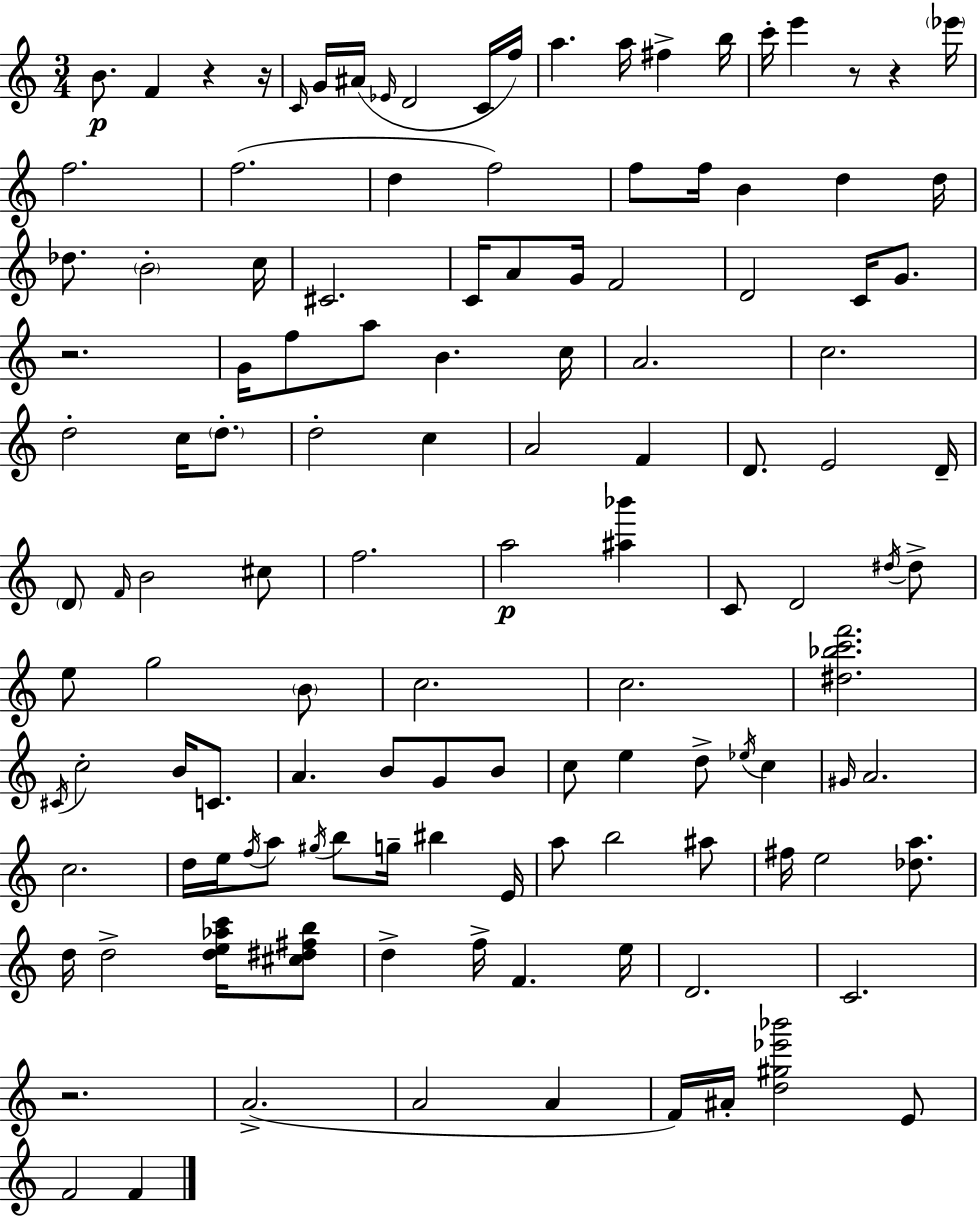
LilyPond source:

{
  \clef treble
  \numericTimeSignature
  \time 3/4
  \key c \major
  b'8.\p f'4 r4 r16 | \grace { c'16 } g'16 ais'16( \grace { ees'16 } d'2 c'16 f''16) | a''4. a''16 fis''4-> b''16 | c'''16-. e'''4 r8 r4 \parenthesize ees'''16 | \break f''2. | f''2.( | d''4 f''2) | f''8 f''16 b'4 d''4 d''16 | \break des''8. \parenthesize b'2-. c''16 | cis'2. | c'16 a'8 g'16 f'2 | d'2 c'16 g'8. | \break r2. | g'16 f''8 a''8 b'4. c''16 | a'2. | c''2. | \break d''2-. c''16 \parenthesize d''8.-. | d''2-. c''4 | a'2 f'4 | d'8. e'2 d'16-- | \break \parenthesize d'8 \grace { f'16 } b'2 cis''8 | f''2. | a''2\p <ais'' bes'''>4 | c'8 d'2 \acciaccatura { dis''16 } dis''8-> | \break e''8 g''2 \parenthesize b'8 | c''2. | c''2. | <dis'' bes'' c''' f'''>2. | \break \acciaccatura { cis'16 } c''2-. b'16 c'8. | a'4. b'8 g'8 b'8 | c''8 e''4 d''8-> \acciaccatura { ees''16 } c''4 | \grace { gis'16 } a'2. | \break c''2. | d''16 e''16 \acciaccatura { f''16 } a''8 \acciaccatura { gis''16 } b''8 g''16-- bis''4 e'16 | a''8 b''2 ais''8 | fis''16 e''2 <des'' a''>8. | \break d''16 d''2-> <d'' e'' aes'' c'''>16 <cis'' dis'' fis'' b''>8 | d''4-> f''16-> f'4. e''16 | d'2. | c'2. | \break r2. | a'2.->( | a'2 a'4 | f'16) ais'16-. <d'' gis'' ees''' bes'''>2 e'8 | \break f'2 f'4 | \bar "|."
}